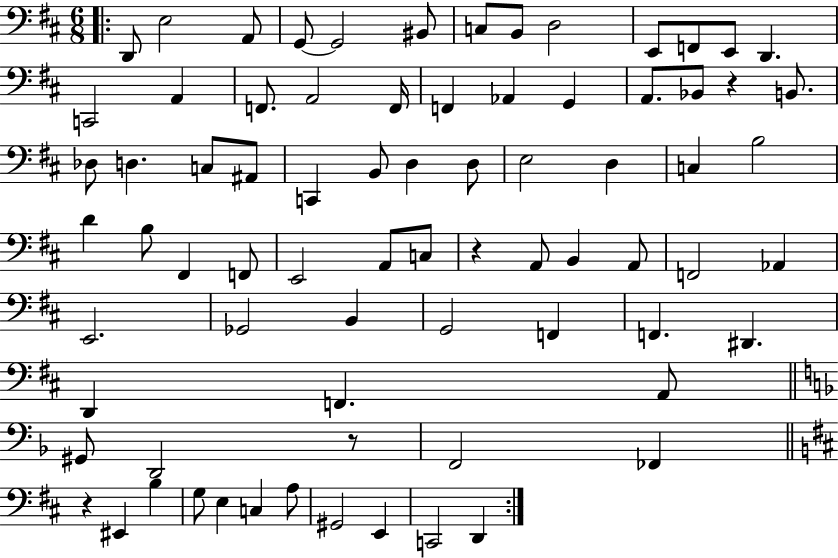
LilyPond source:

{
  \clef bass
  \numericTimeSignature
  \time 6/8
  \key d \major
  \repeat volta 2 { \bar ".|:" d,8 e2 a,8 | g,8~ g,2 bis,8 | c8 b,8 d2 | e,8 f,8 e,8 d,4. | \break c,2 a,4 | f,8. a,2 f,16 | f,4 aes,4 g,4 | a,8. bes,8 r4 b,8. | \break des8 d4. c8 ais,8 | c,4 b,8 d4 d8 | e2 d4 | c4 b2 | \break d'4 b8 fis,4 f,8 | e,2 a,8 c8 | r4 a,8 b,4 a,8 | f,2 aes,4 | \break e,2. | ges,2 b,4 | g,2 f,4 | f,4. dis,4. | \break d,4 f,4. a,8 | \bar "||" \break \key f \major gis,8 d,2 r8 | f,2 fes,4 | \bar "||" \break \key b \minor r4 eis,4 b4 | g8 e4 c4 a8 | gis,2 e,4 | c,2 d,4 | \break }
}